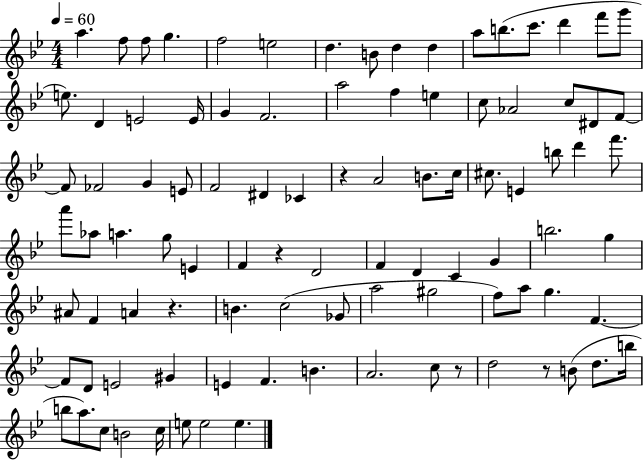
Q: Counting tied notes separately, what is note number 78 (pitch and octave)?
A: A4